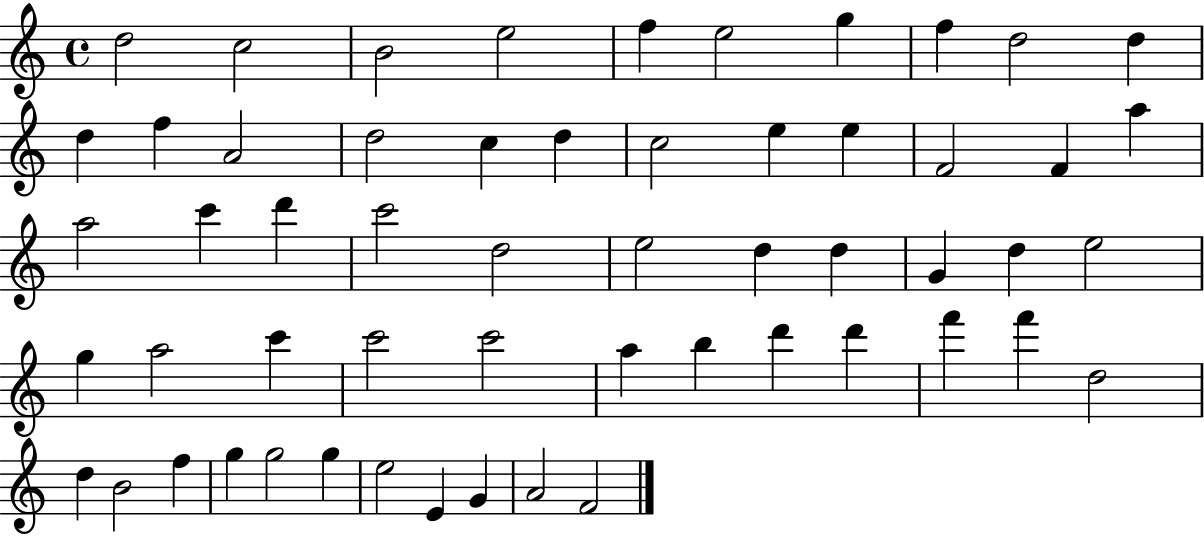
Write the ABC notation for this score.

X:1
T:
M:C
L:1/8
K:C
d4 c4 | B4 e4 | f2 e4 g2 | f2 d4 d2 |
d2 f2 A4 | d4 c2 d2 | c4 e2 e2 | F4 F2 a2 |
a4 c'2 d'2 | c'4 d4 | e4 d2 d2 | G2 d2 e4 |
g2 a4 c'2 | c'4 c'4 | a2 b2 d'2 d'2 | f'2 f'2 d4 |
d2 B4 f2 | g2 g4 g2 | e4 E2 G2 | A4 F4 |]